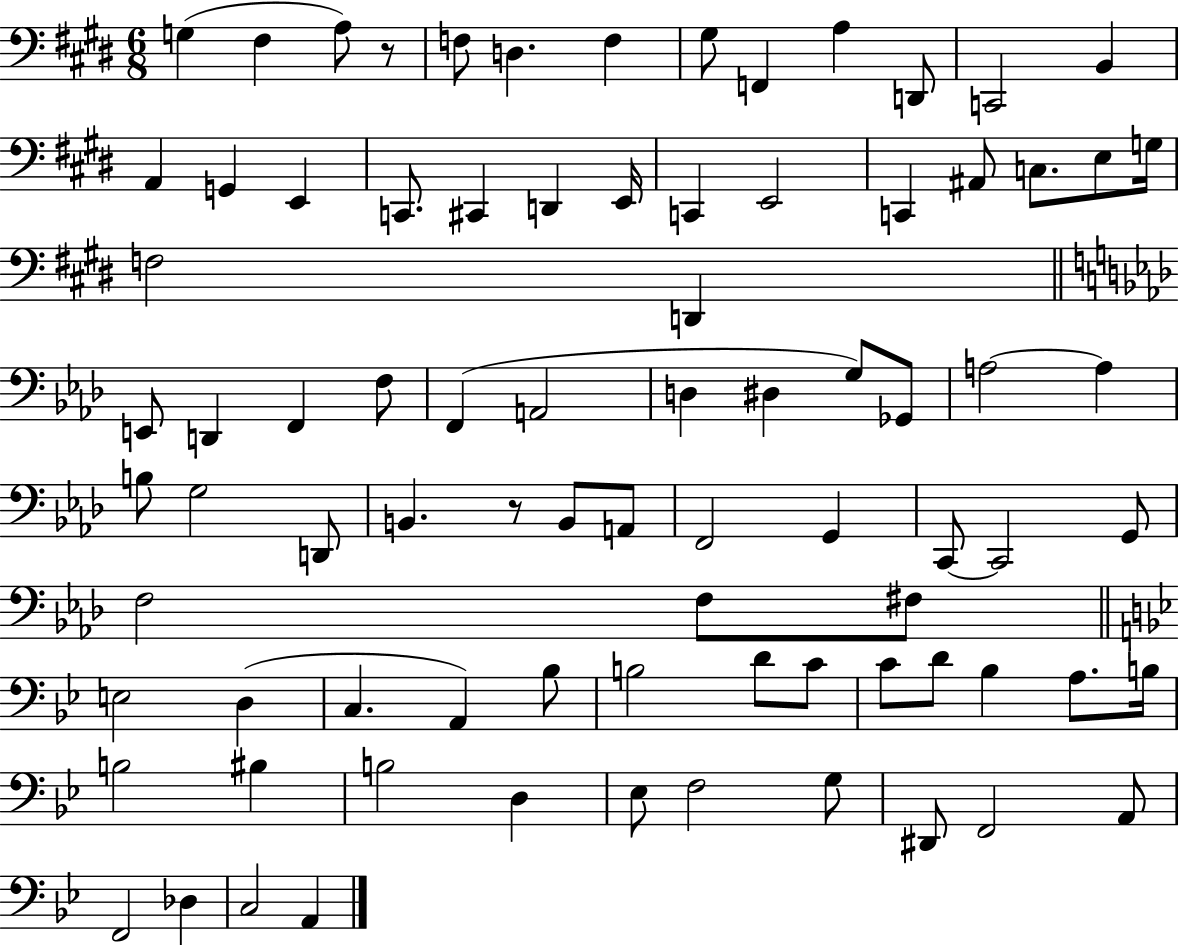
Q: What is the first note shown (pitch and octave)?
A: G3